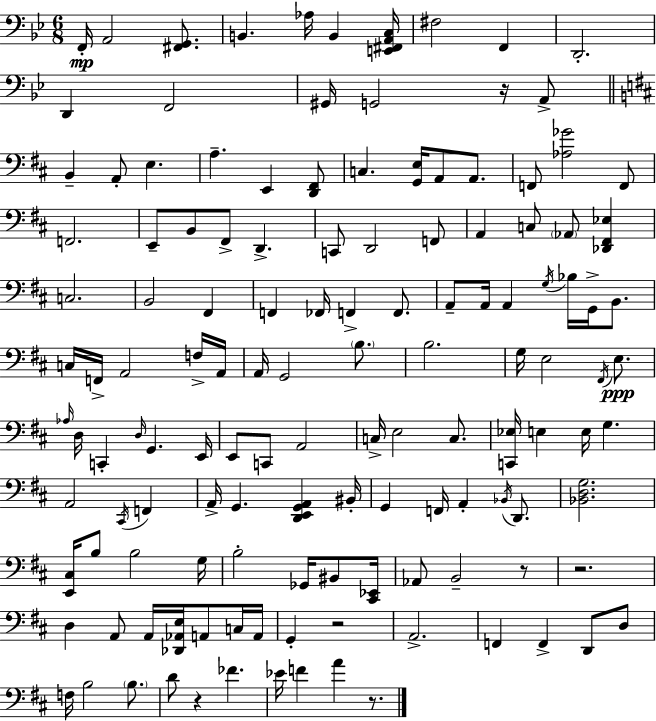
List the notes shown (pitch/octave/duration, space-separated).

F2/s A2/h [F#2,G2]/e. B2/q. Ab3/s B2/q [E2,F#2,A2,C3]/s F#3/h F2/q D2/h. D2/q F2/h G#2/s G2/h R/s A2/e B2/q A2/e E3/q. A3/q. E2/q [D2,F#2]/e C3/q. [G2,E3]/s A2/e A2/e. F2/e [Ab3,Gb4]/h F2/e F2/h. E2/e B2/e F#2/e D2/q. C2/e D2/h F2/e A2/q C3/e Ab2/e [Db2,F#2,Eb3]/q C3/h. B2/h F#2/q F2/q Fb2/s F2/q F2/e. A2/e A2/s A2/q {G3/s} Bb3/s G2/s B2/e. C3/s F2/s A2/h F3/s A2/s A2/s G2/h B3/e. B3/h. G3/s E3/h {F#2/s} E3/e. {Ab3/s} D3/s C2/q {D3/s} G2/q. E2/s E2/e C2/e A2/h C3/s E3/h C3/e. [C2,Eb3]/s E3/q E3/s G3/q. A2/h {C#2/s} F2/q A2/s G2/q. [D2,E2,G2,A2]/q B#2/s G2/q F2/s A2/q {Bb2/s} D2/e. [Bb2,D3,G3]/h. [E2,C#3]/s B3/e B3/h G3/s B3/h Gb2/s B#2/e [C#2,Eb2]/s Ab2/e B2/h R/e R/h. D3/q A2/e A2/s [Db2,Ab2,E3]/s A2/e C3/s A2/s G2/q R/h A2/h. F2/q F2/q D2/e D3/e F3/s B3/h B3/e. D4/e R/q Fb4/q. Eb4/s F4/q A4/q R/e.